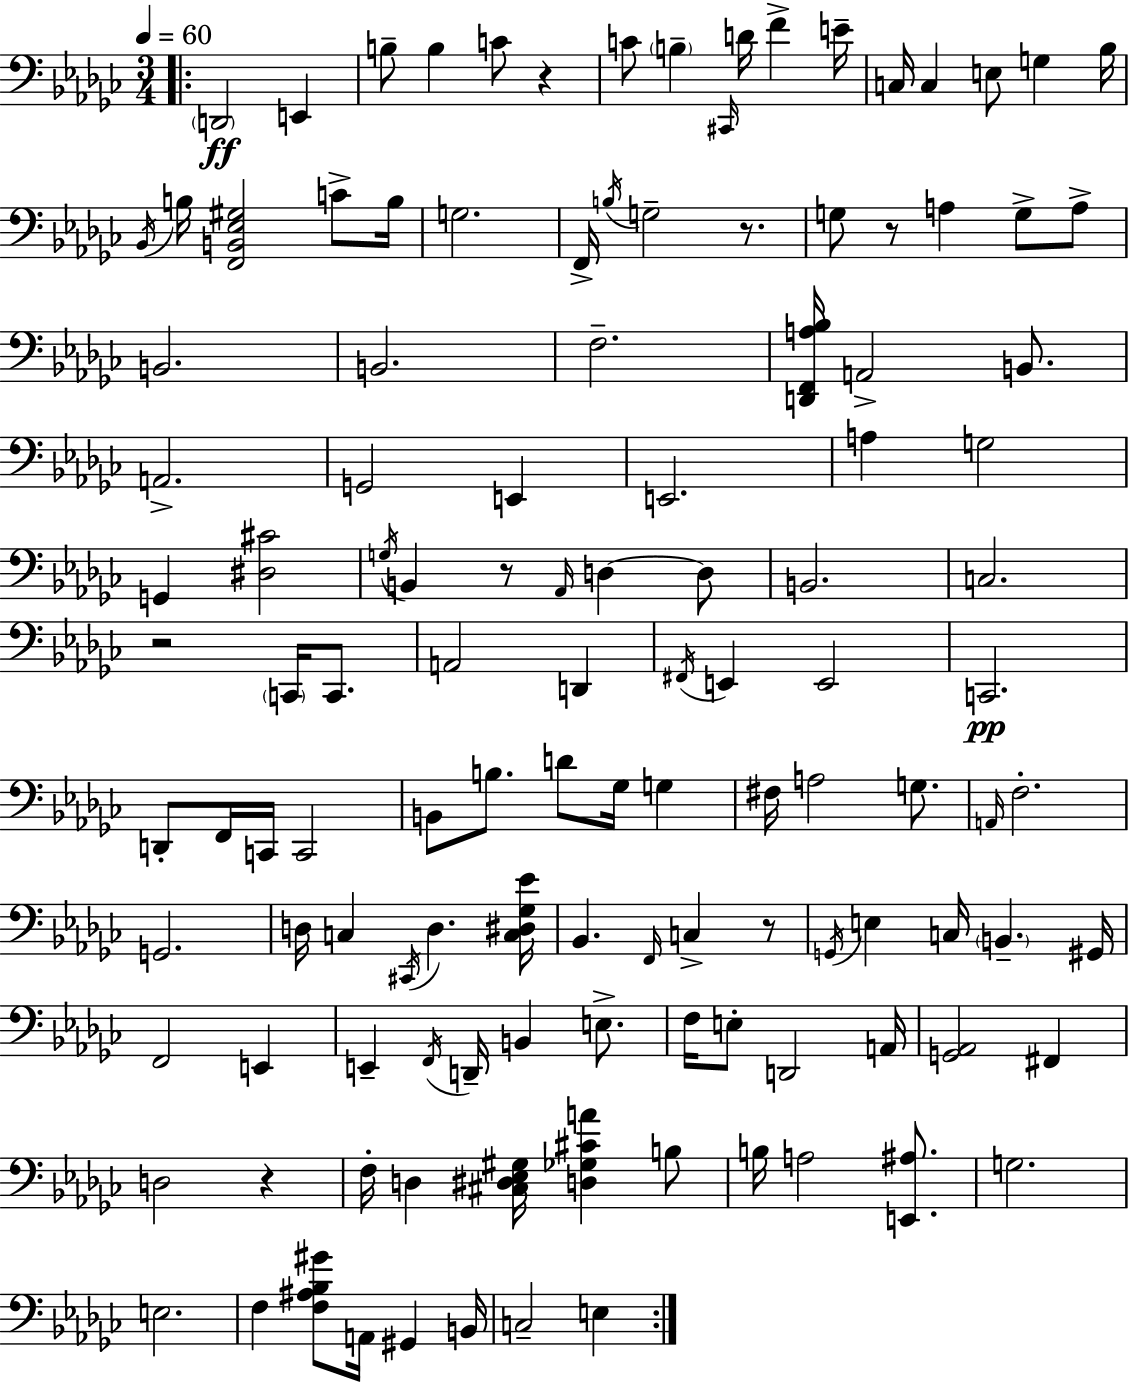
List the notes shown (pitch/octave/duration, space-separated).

D2/h E2/q B3/e B3/q C4/e R/q C4/e B3/q {C#2/s} D4/s F4/q E4/s C3/s C3/q E3/e G3/q Bb3/s {Bb2/s} B3/s [F2,B2,Eb3,G#3]/h C4/e B3/s G3/h. F2/s {B3/s} G3/h R/e. G3/e R/e A3/q G3/e A3/e B2/h. B2/h. F3/h. [D2,F2,A3,Bb3]/s A2/h B2/e. A2/h. G2/h E2/q E2/h. A3/q G3/h G2/q [D#3,C#4]/h {G3/s} B2/q R/e {Ab2/s} D3/q D3/e B2/h. C3/h. R/h C2/s C2/e. A2/h D2/q {F#2/s} E2/q E2/h C2/h. D2/e F2/s C2/s C2/h B2/e B3/e. D4/e Gb3/s G3/q F#3/s A3/h G3/e. {A2/s} F3/h. G2/h. D3/s C3/q {C#2/s} D3/q. [C3,D#3,Gb3,Eb4]/s Bb2/q. {F2/s} C3/q R/e {G2/s} E3/q C3/s B2/q. G#2/s F2/h E2/q E2/q {F2/s} D2/s B2/q E3/e. F3/s E3/e D2/h A2/s [G2,Ab2]/h F#2/q D3/h R/q F3/s D3/q [C#3,D#3,Eb3,G#3]/s [D3,Gb3,C#4,A4]/q B3/e B3/s A3/h [E2,A#3]/e. G3/h. E3/h. F3/q [F3,A#3,Bb3,G#4]/e A2/s G#2/q B2/s C3/h E3/q